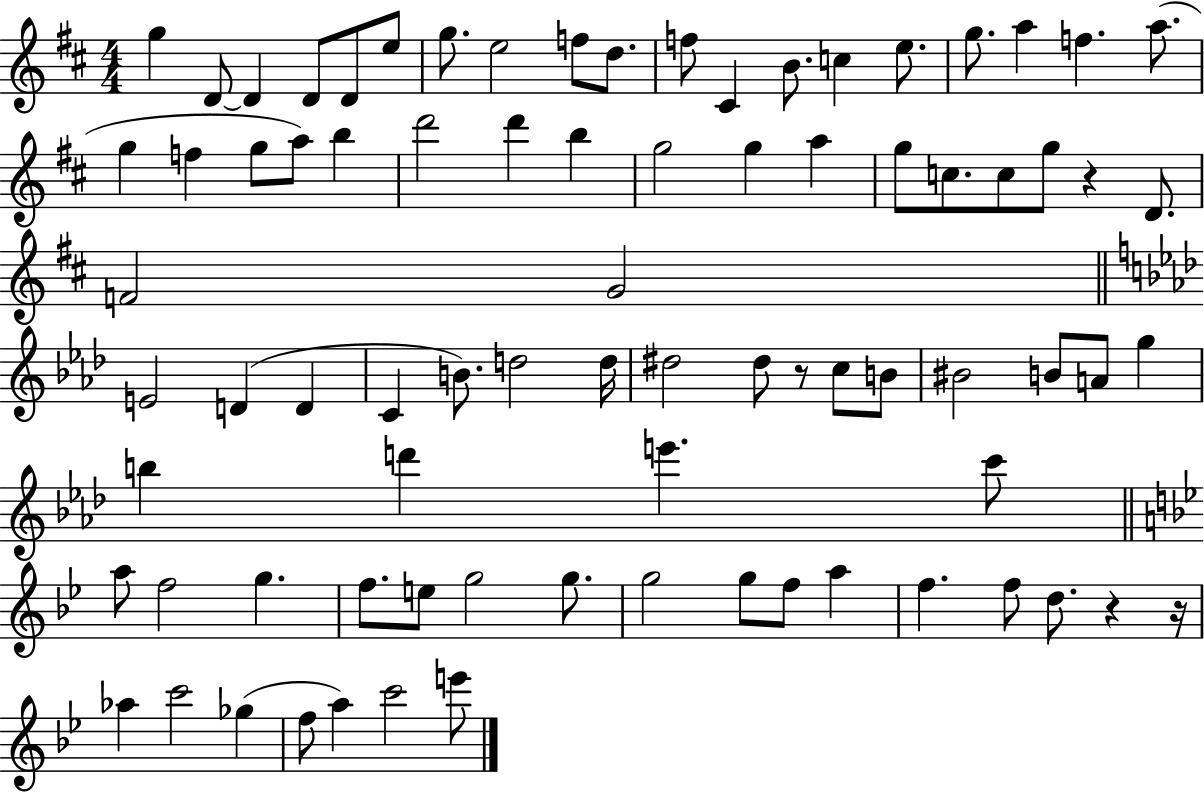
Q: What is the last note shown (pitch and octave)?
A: E6